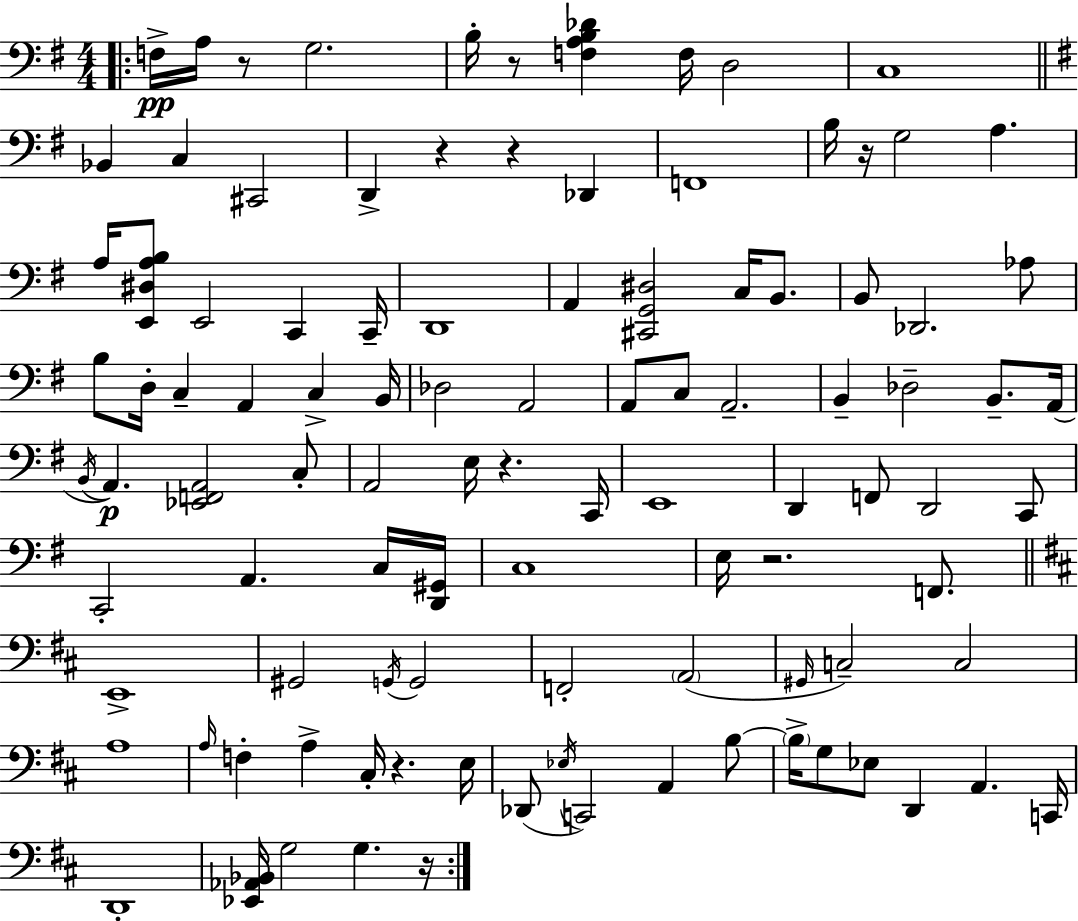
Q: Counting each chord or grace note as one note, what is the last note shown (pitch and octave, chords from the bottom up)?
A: G3